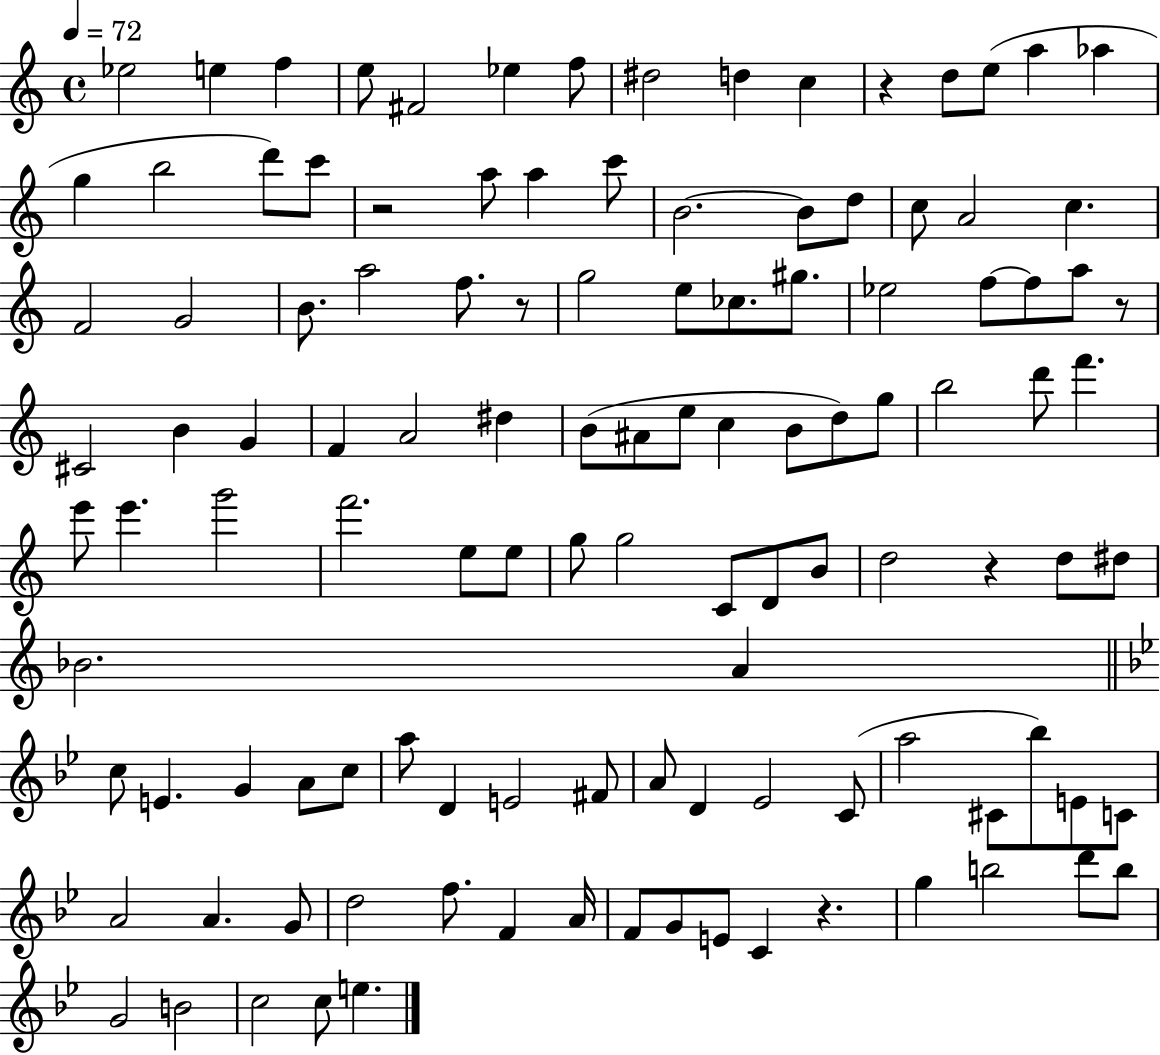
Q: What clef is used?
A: treble